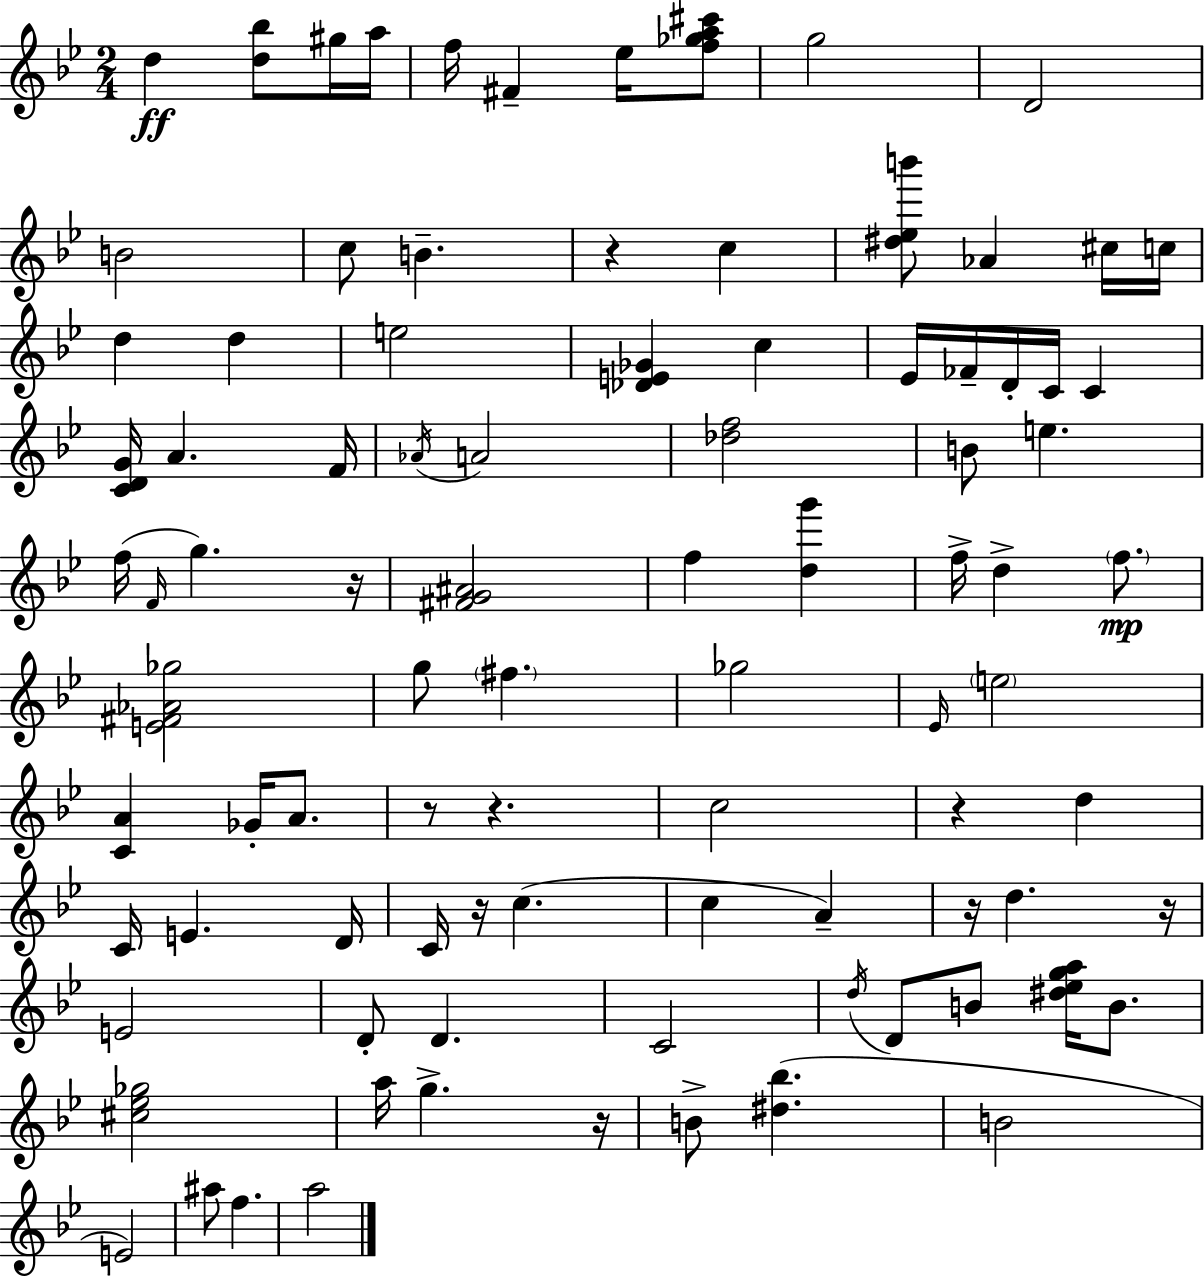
D5/q [D5,Bb5]/e G#5/s A5/s F5/s F#4/q Eb5/s [F5,Gb5,A5,C#6]/e G5/h D4/h B4/h C5/e B4/q. R/q C5/q [D#5,Eb5,B6]/e Ab4/q C#5/s C5/s D5/q D5/q E5/h [Db4,E4,Gb4]/q C5/q Eb4/s Fb4/s D4/s C4/s C4/q [C4,D4,G4]/s A4/q. F4/s {Ab4/s} A4/h [Db5,F5]/h B4/e E5/q. F5/s {F4/s} G5/q. R/s [F#4,G4,A#4]/h F5/q [D5,G6]/q F5/s D5/q F5/e. [E4,F#4,Ab4,Gb5]/h G5/e F#5/q. Gb5/h {Eb4/s} E5/h [C4,A4]/q Gb4/s A4/e. R/e R/q. C5/h R/q D5/q C4/s E4/q. D4/s C4/s R/s C5/q. C5/q A4/q R/s D5/q. R/s E4/h D4/e D4/q. C4/h {D5/s} D4/e B4/e [D#5,Eb5,G5,A5]/s B4/e. [C#5,Eb5,Gb5]/h A5/s G5/q. R/s B4/e [D#5,Bb5]/q. B4/h E4/h A#5/e F5/q. A5/h